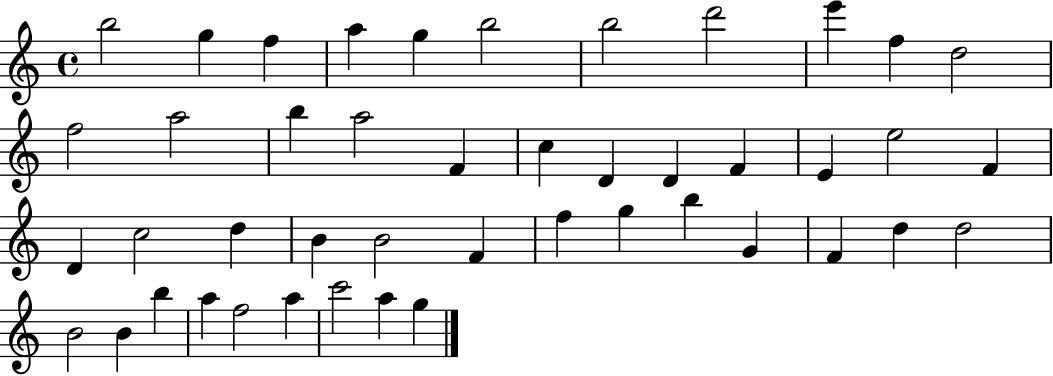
B5/h G5/q F5/q A5/q G5/q B5/h B5/h D6/h E6/q F5/q D5/h F5/h A5/h B5/q A5/h F4/q C5/q D4/q D4/q F4/q E4/q E5/h F4/q D4/q C5/h D5/q B4/q B4/h F4/q F5/q G5/q B5/q G4/q F4/q D5/q D5/h B4/h B4/q B5/q A5/q F5/h A5/q C6/h A5/q G5/q